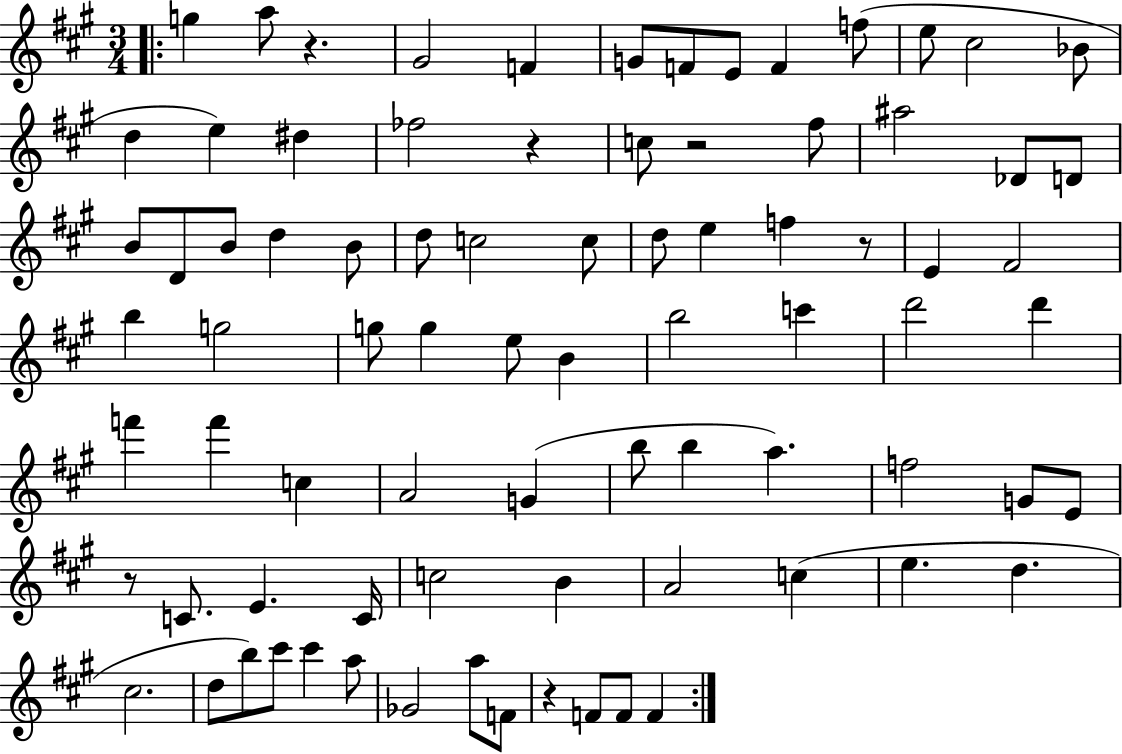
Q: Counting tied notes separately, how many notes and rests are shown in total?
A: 82